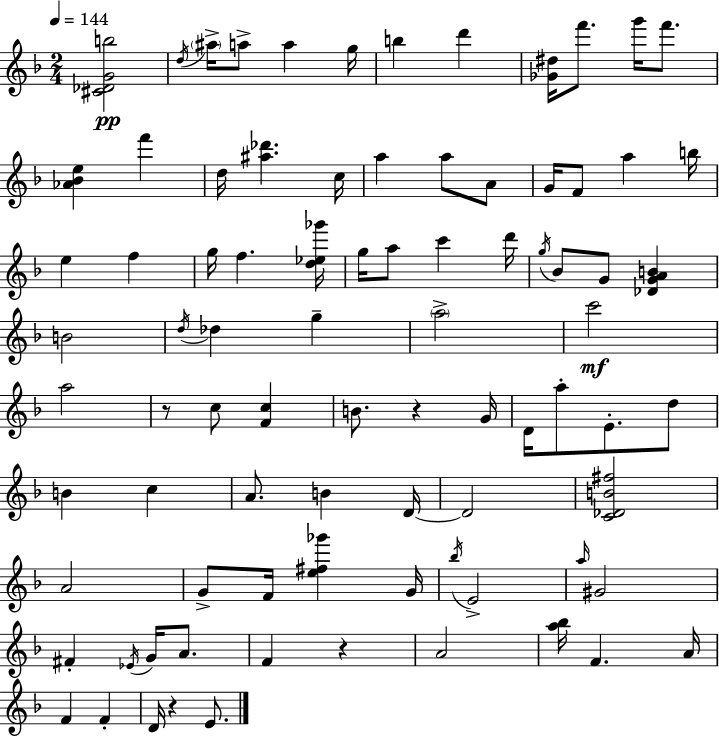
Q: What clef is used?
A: treble